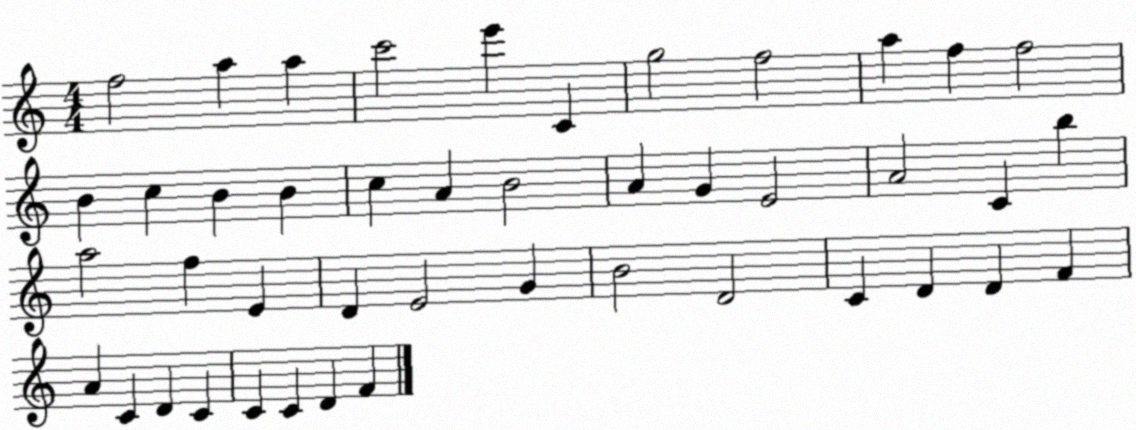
X:1
T:
M:4/4
L:1/8
K:C
f4 a2 a2 | c'4 e'2 C2 | g4 f4 | a2 f2 f4 |
B2 c2 B2 B2 | c2 A2 B4 | A2 G2 E4 | A4 C2 b2 |
a4 f2 E2 | D2 E4 G2 | B4 D4 | C2 D2 D2 F2 |
A2 C2 D2 C2 | C2 C2 D2 F2 |]